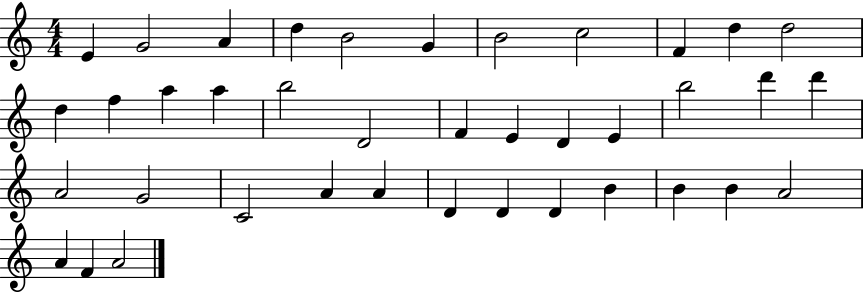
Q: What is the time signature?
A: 4/4